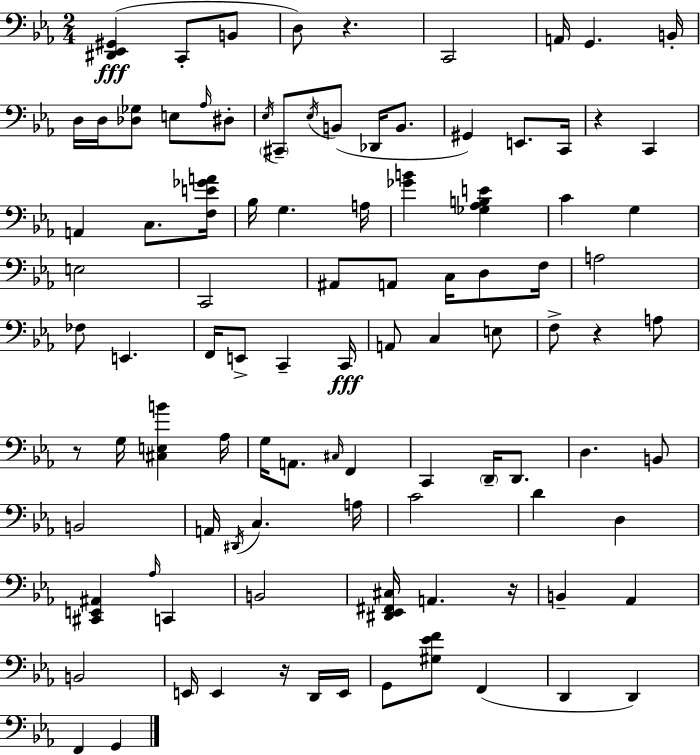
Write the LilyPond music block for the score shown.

{
  \clef bass
  \numericTimeSignature
  \time 2/4
  \key ees \major
  <dis, ees, gis,>4(\fff c,8-. b,8 | d8) r4. | c,2 | a,16 g,4. b,16-. | \break d16 d16 <des ges>8 e8 \grace { aes16 } dis8-. | \acciaccatura { ees16 } \parenthesize cis,8-- \acciaccatura { ees16 } b,8( des,16 b,8. | gis,4) e,8. c,16 | r4 c,4 | \break a,4 c8. <f e' ges' a'>16 | bes16 g4. a16 | <ges' b'>4 <ges aes b e'>4 | c'4 g4 | \break e2 | c,2 | ais,8 a,8 c16 d8 f16 | a2 | \break fes8 e,4. | f,16 e,8-> c,4-- c,16\fff | a,8 c4 e8 | f8-> r4 a8 | \break r8 g16 <cis e b'>4 aes16 | g16 a,8. \grace { cis16 } f,4 | c,4 \parenthesize d,16-- d,8. | d4. b,8 | \break b,2 | a,16 \acciaccatura { dis,16 } c4. a16 | c'2 | d'4 d4 | \break <cis, e, ais,>4 \grace { aes16 } c,4 | b,2 | <dis, ees, fis, cis>16 a,4. r16 | b,4-- aes,4 | \break b,2 | e,16 e,4 r16 d,16 e,16 | g,8 <gis ees' f'>8 f,4( | d,4 d,4) | \break f,4 g,4 | \bar "|."
}